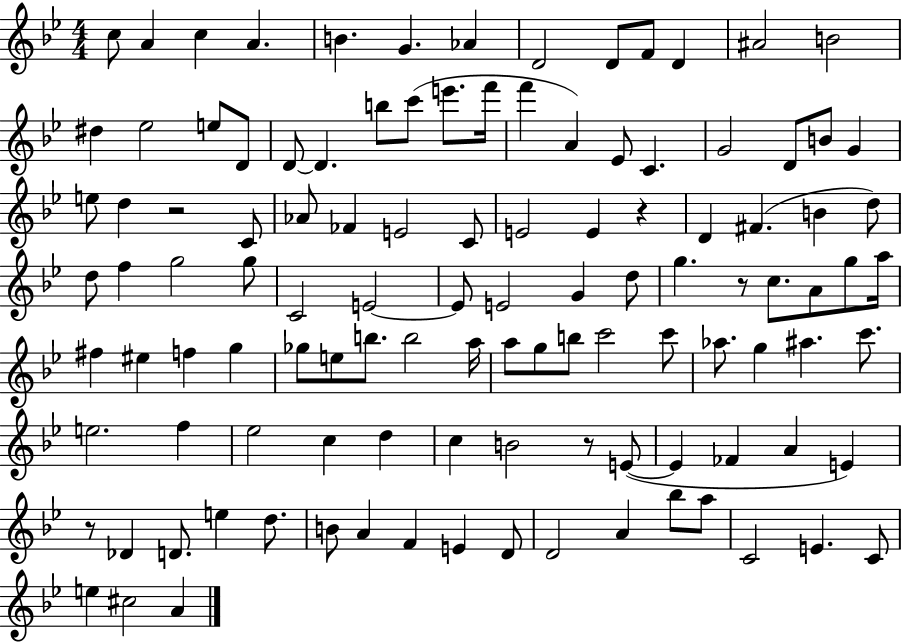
C5/e A4/q C5/q A4/q. B4/q. G4/q. Ab4/q D4/h D4/e F4/e D4/q A#4/h B4/h D#5/q Eb5/h E5/e D4/e D4/e D4/q. B5/e C6/e E6/e. F6/s F6/q A4/q Eb4/e C4/q. G4/h D4/e B4/e G4/q E5/e D5/q R/h C4/e Ab4/e Fb4/q E4/h C4/e E4/h E4/q R/q D4/q F#4/q. B4/q D5/e D5/e F5/q G5/h G5/e C4/h E4/h E4/e E4/h G4/q D5/e G5/q. R/e C5/e. A4/e G5/e A5/s F#5/q E#5/q F5/q G5/q Gb5/e E5/e B5/e. B5/h A5/s A5/e G5/e B5/e C6/h C6/e Ab5/e. G5/q A#5/q. C6/e. E5/h. F5/q Eb5/h C5/q D5/q C5/q B4/h R/e E4/e E4/q Fb4/q A4/q E4/q R/e Db4/q D4/e. E5/q D5/e. B4/e A4/q F4/q E4/q D4/e D4/h A4/q Bb5/e A5/e C4/h E4/q. C4/e E5/q C#5/h A4/q